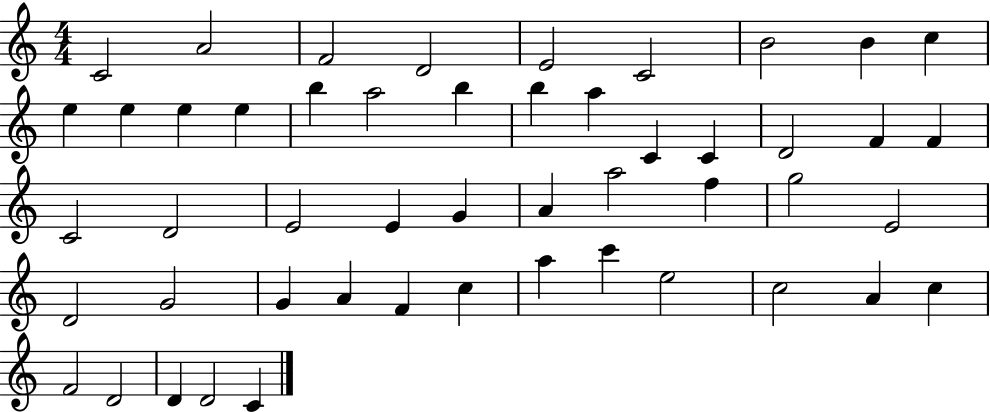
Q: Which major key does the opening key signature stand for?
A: C major